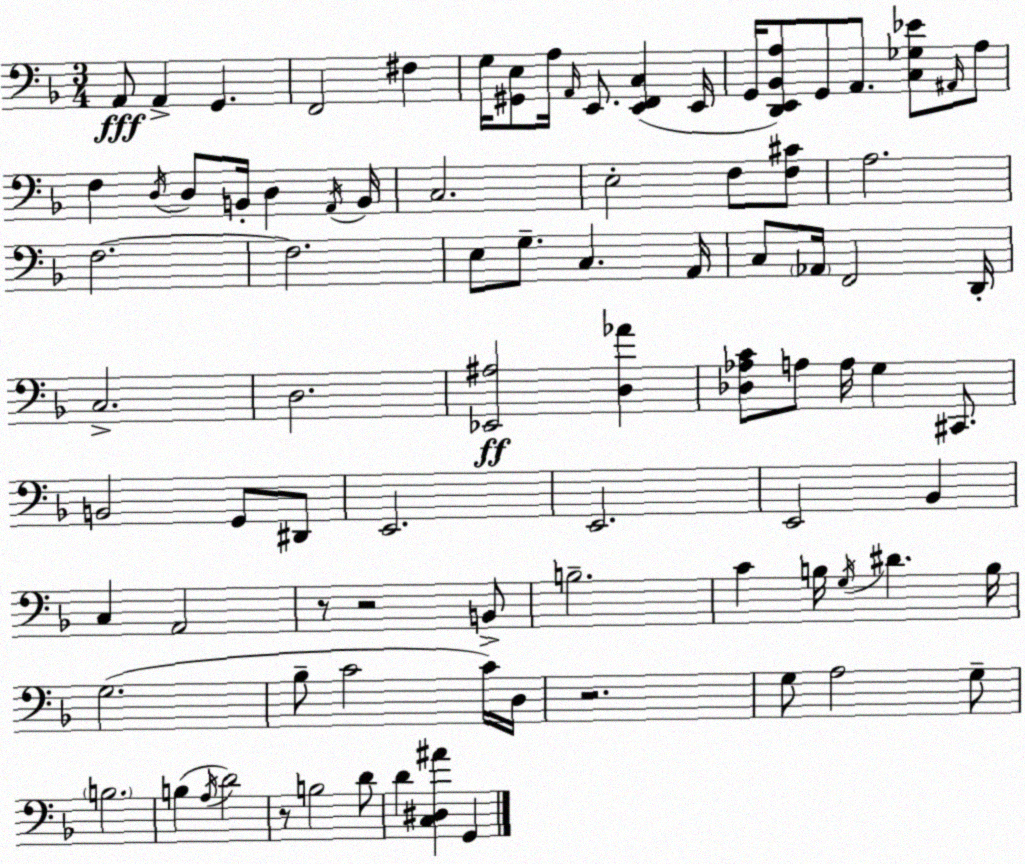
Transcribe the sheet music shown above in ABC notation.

X:1
T:
M:3/4
L:1/8
K:Dm clef=bass
!fff!A,, !accent!A,,2 G,,3 | F,,4 ^F,2 | G,/2 [^G,,E,] A,/2 {A,,/2} E,,3/2 ([E,,F,,C,]2 E,,/2 | G,,/2 [D,,E,,B,,A,]) G,, A,,3/2 [C,_G,_E] {^A,,/2} =A, |
F,2 {/D,/2} D, .=B,,/2 D,2 {/A,,/2} =B,,/2 | C,6 | .E,4 F, [F,^C] | A,6 |
F,6- | F,6 | E, !tenuto!G,3/2 C,3 A,,/2 | C, _A,,/2 F,,4 .D,,/2 |
!accent!C,6 | D,6 | !ff![_E,,^A,]4 [D,_A]2 | [_D,_A,C] =A, =A,/2 G,2 ^C,,3/2 |
=B,,4 G,, ^D,, | E,,6 | E,,6 | E,,4 B,,2 |
C,2 A,,4 | z z4 !accent!=B,, | !tenuto!=B,6 | C2 =B,/2 {/G,/2} ^D3 =B,/2 |
(G,6 | !tenuto!B, C4 C/2) D,/2 | z6 | G, A,4 !tenuto!G, |
=B,6 | (=B,2 {/A,/2} D4) | z =B,4 D | D2 [C,^D,^A]2 G,,2 |]